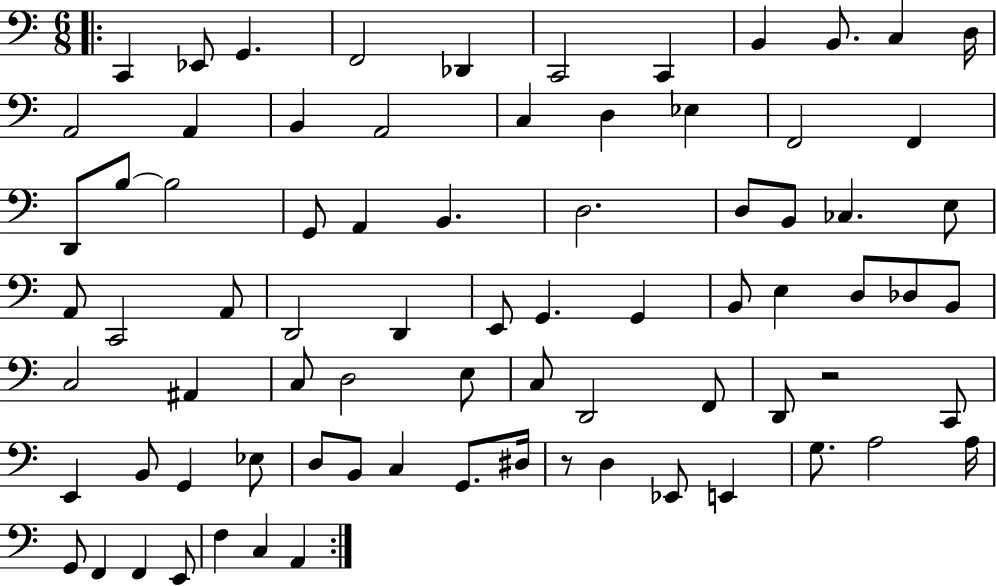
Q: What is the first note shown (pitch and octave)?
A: C2